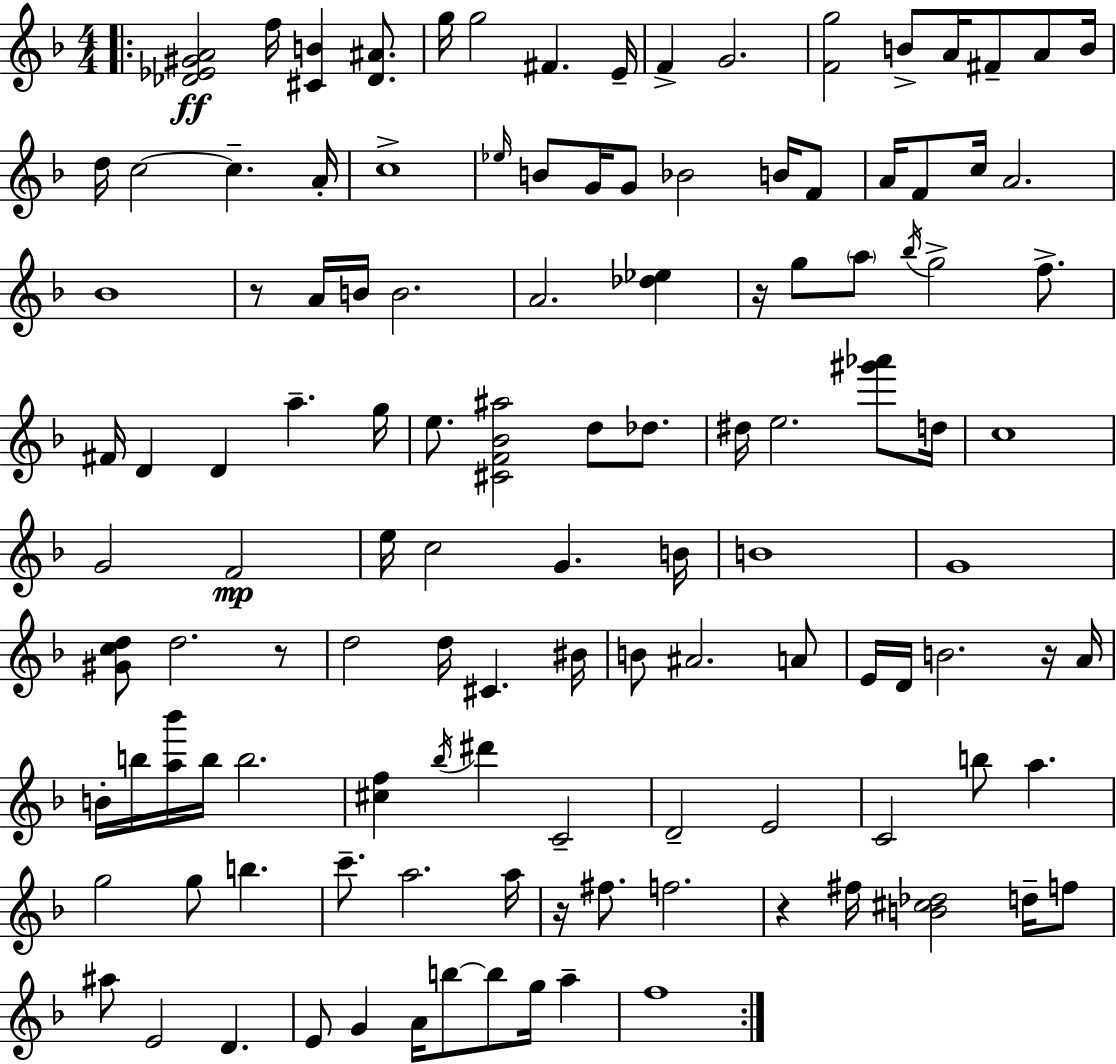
[Db4,Eb4,G#4,A4]/h F5/s [C#4,B4]/q [Db4,A#4]/e. G5/s G5/h F#4/q. E4/s F4/q G4/h. [F4,G5]/h B4/e A4/s F#4/e A4/e B4/s D5/s C5/h C5/q. A4/s C5/w {Eb5/s} B4/e G4/s G4/e Bb4/h B4/s F4/e A4/s F4/e C5/s A4/h. Bb4/w R/e A4/s B4/s B4/h. A4/h. [Db5,Eb5]/q R/s G5/e A5/e {Bb5/s} G5/h F5/e. F#4/s D4/q D4/q A5/q. G5/s E5/e. [C#4,F4,Bb4,A#5]/h D5/e Db5/e. D#5/s E5/h. [G#6,Ab6]/e D5/s C5/w G4/h F4/h E5/s C5/h G4/q. B4/s B4/w G4/w [G#4,C5,D5]/e D5/h. R/e D5/h D5/s C#4/q. B#4/s B4/e A#4/h. A4/e E4/s D4/s B4/h. R/s A4/s B4/s B5/s [A5,Bb6]/s B5/s B5/h. [C#5,F5]/q {Bb5/s} D#6/q C4/h D4/h E4/h C4/h B5/e A5/q. G5/h G5/e B5/q. C6/e. A5/h. A5/s R/s F#5/e. F5/h. R/q F#5/s [B4,C#5,Db5]/h D5/s F5/e A#5/e E4/h D4/q. E4/e G4/q A4/s B5/e B5/e G5/s A5/q F5/w